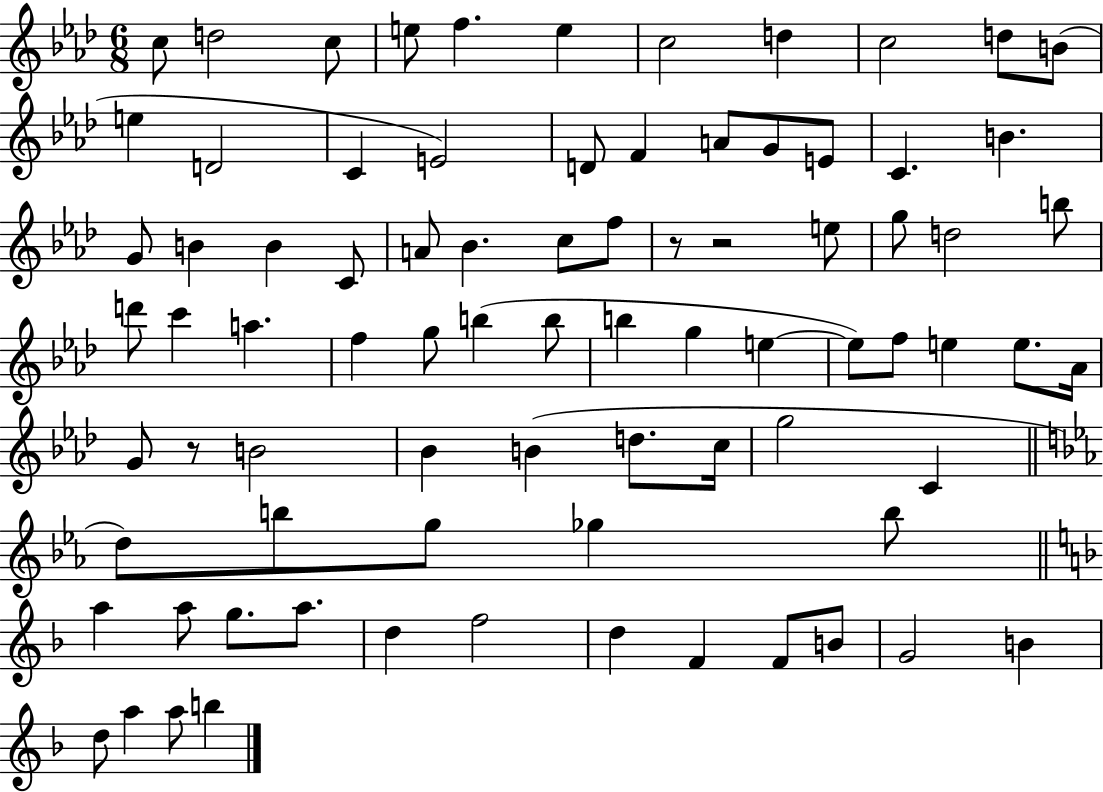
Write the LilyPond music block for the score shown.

{
  \clef treble
  \numericTimeSignature
  \time 6/8
  \key aes \major
  c''8 d''2 c''8 | e''8 f''4. e''4 | c''2 d''4 | c''2 d''8 b'8( | \break e''4 d'2 | c'4 e'2) | d'8 f'4 a'8 g'8 e'8 | c'4. b'4. | \break g'8 b'4 b'4 c'8 | a'8 bes'4. c''8 f''8 | r8 r2 e''8 | g''8 d''2 b''8 | \break d'''8 c'''4 a''4. | f''4 g''8 b''4( b''8 | b''4 g''4 e''4~ | e''8) f''8 e''4 e''8. aes'16 | \break g'8 r8 b'2 | bes'4 b'4( d''8. c''16 | g''2 c'4 | \bar "||" \break \key c \minor d''8) b''8 g''8 ges''4 b''8 | \bar "||" \break \key d \minor a''4 a''8 g''8. a''8. | d''4 f''2 | d''4 f'4 f'8 b'8 | g'2 b'4 | \break d''8 a''4 a''8 b''4 | \bar "|."
}